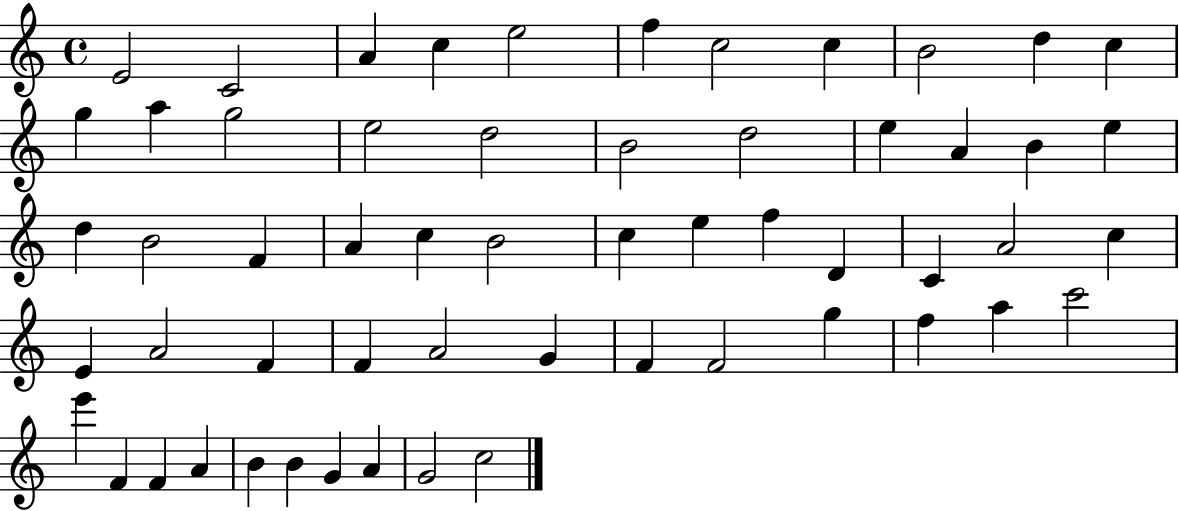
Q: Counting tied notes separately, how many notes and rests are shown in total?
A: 57